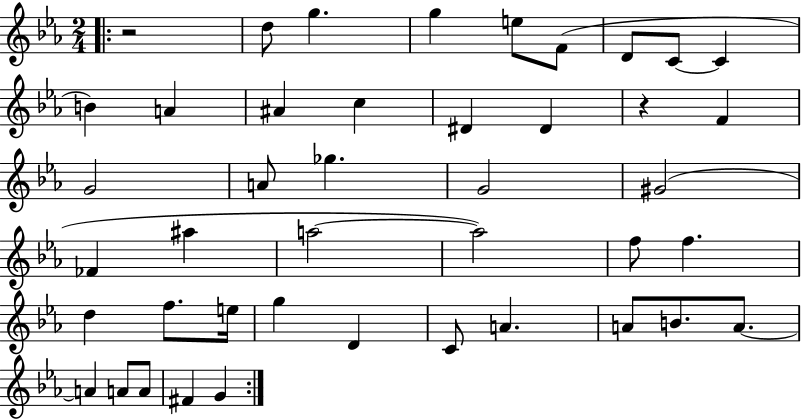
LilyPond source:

{
  \clef treble
  \numericTimeSignature
  \time 2/4
  \key ees \major
  \repeat volta 2 { \bar ".|:" r2 | d''8 g''4. | g''4 e''8 f'8( | d'8 c'8~ c'4 | \break b'4) a'4 | ais'4 c''4 | dis'4 dis'4 | r4 f'4 | \break g'2 | a'8 ges''4. | g'2 | gis'2( | \break fes'4 ais''4 | a''2~ | a''2) | f''8 f''4. | \break d''4 f''8. e''16 | g''4 d'4 | c'8 a'4. | a'8 b'8. a'8.~ | \break a'4 a'8 a'8 | fis'4 g'4 | }
}